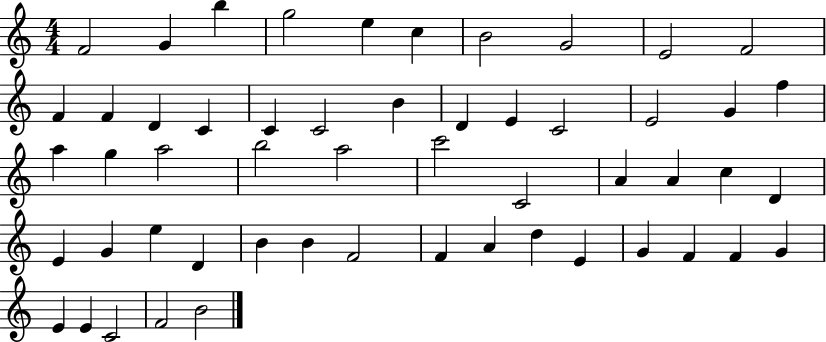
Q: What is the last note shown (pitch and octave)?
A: B4